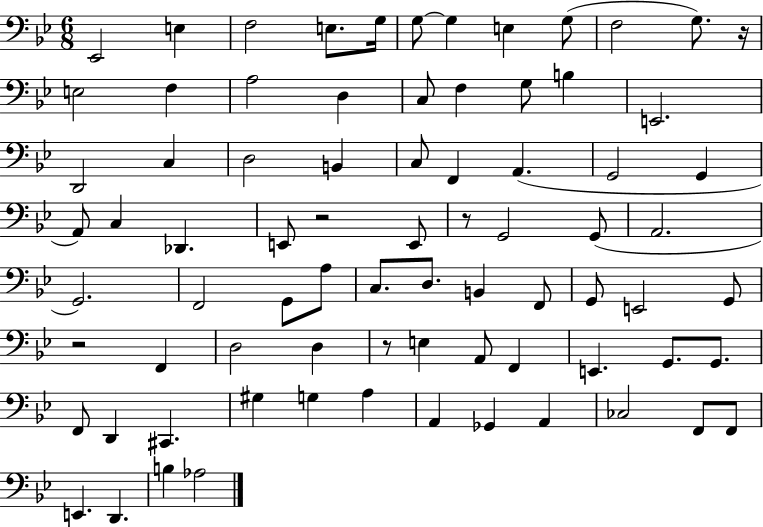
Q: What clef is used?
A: bass